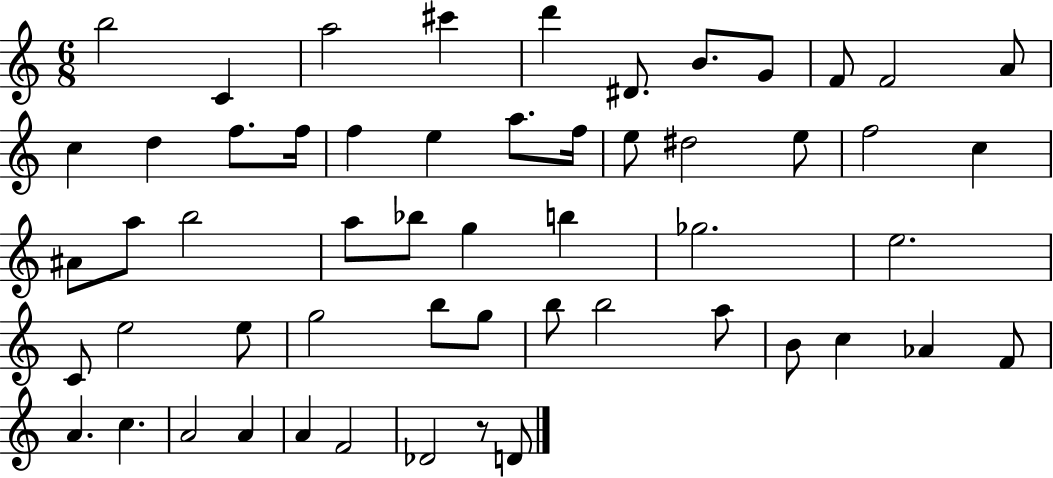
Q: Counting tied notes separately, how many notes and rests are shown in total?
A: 55